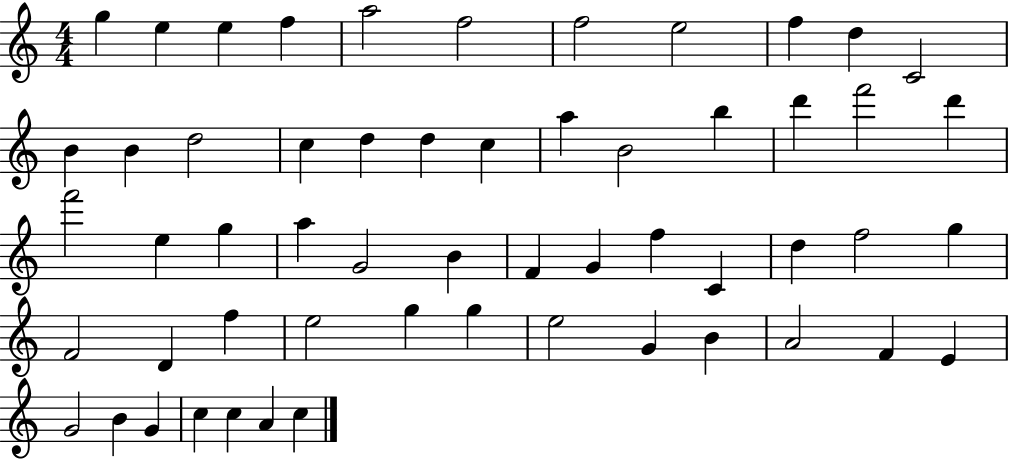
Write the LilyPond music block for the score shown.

{
  \clef treble
  \numericTimeSignature
  \time 4/4
  \key c \major
  g''4 e''4 e''4 f''4 | a''2 f''2 | f''2 e''2 | f''4 d''4 c'2 | \break b'4 b'4 d''2 | c''4 d''4 d''4 c''4 | a''4 b'2 b''4 | d'''4 f'''2 d'''4 | \break f'''2 e''4 g''4 | a''4 g'2 b'4 | f'4 g'4 f''4 c'4 | d''4 f''2 g''4 | \break f'2 d'4 f''4 | e''2 g''4 g''4 | e''2 g'4 b'4 | a'2 f'4 e'4 | \break g'2 b'4 g'4 | c''4 c''4 a'4 c''4 | \bar "|."
}